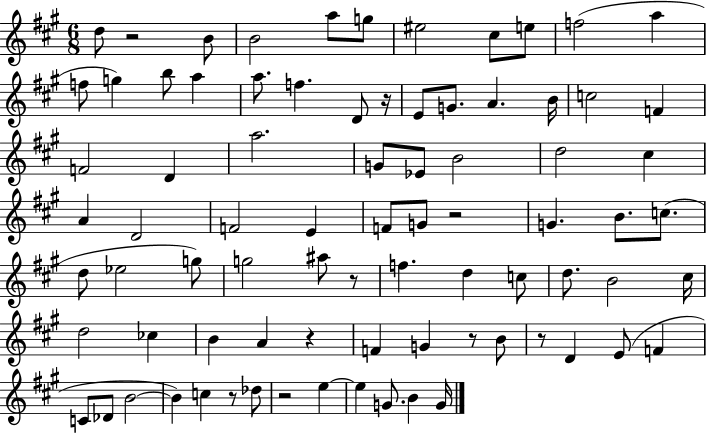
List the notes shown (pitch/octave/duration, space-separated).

D5/e R/h B4/e B4/h A5/e G5/e E#5/h C#5/e E5/e F5/h A5/q F5/e G5/q B5/e A5/q A5/e. F5/q. D4/e R/s E4/e G4/e. A4/q. B4/s C5/h F4/q F4/h D4/q A5/h. G4/e Eb4/e B4/h D5/h C#5/q A4/q D4/h F4/h E4/q F4/e G4/e R/h G4/q. B4/e. C5/e. D5/e Eb5/h G5/e G5/h A#5/e R/e F5/q. D5/q C5/e D5/e. B4/h C#5/s D5/h Cb5/q B4/q A4/q R/q F4/q G4/q R/e B4/e R/e D4/q E4/e F4/q C4/e Db4/e B4/h B4/q C5/q R/e Db5/e R/h E5/q E5/q G4/e. B4/q G4/s